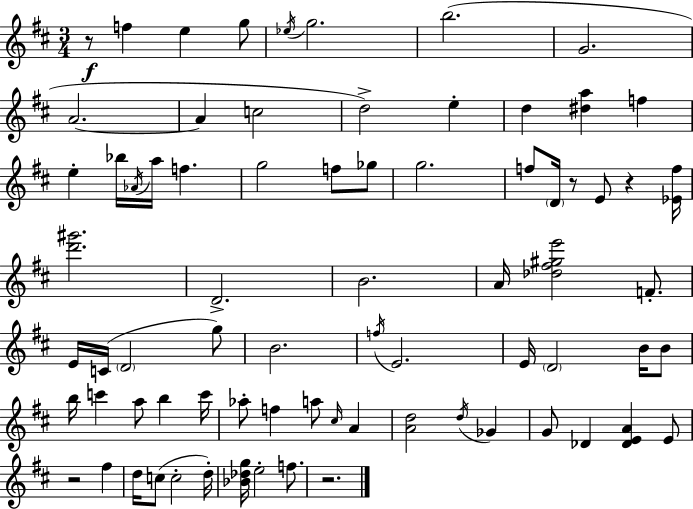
{
  \clef treble
  \numericTimeSignature
  \time 3/4
  \key d \major
  r8\f f''4 e''4 g''8 | \acciaccatura { ees''16 } g''2. | b''2.( | g'2. | \break a'2.~ | a'4 c''2 | d''2->) e''4-. | d''4 <dis'' a''>4 f''4 | \break e''4-. bes''16 \acciaccatura { aes'16 } a''16 f''4. | g''2 f''8 ges''8 | g''2. | f''8 \parenthesize d'16 r8 e'8 r4 <ees' f''>16 | \break <d''' gis'''>2. | d'2.-> | b'2. | a'16 <des'' fis'' gis'' e'''>2 f'8.-. | \break e'16 c'16( \parenthesize d'2 g''8) | b'2. | \acciaccatura { f''16 } e'2. | e'16 \parenthesize d'2 b'16 b'8 | \break b''16 c'''4 a''8 b''4 c'''16 | aes''8-. f''4 a''8 \grace { cis''16 } a'4 | <a' d''>2 \acciaccatura { d''16 } ges'4 | g'8 des'4 <des' e' a'>4 e'8 | \break r2 fis''4 | d''16 c''8( c''2-. d''16-.) | <bes' des'' g''>16 e''2-. f''8. | r2. | \break \bar "|."
}